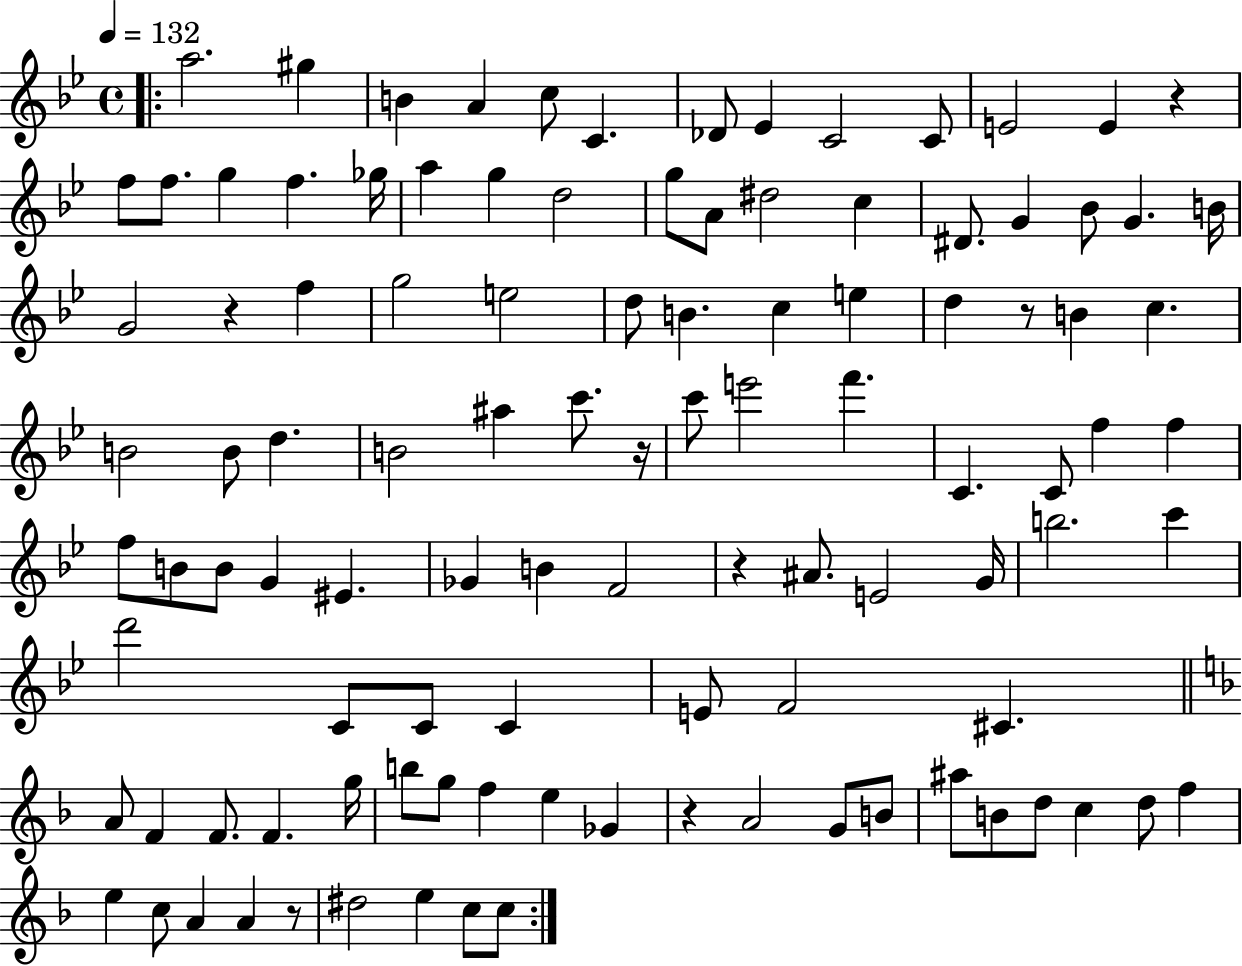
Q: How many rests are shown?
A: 7